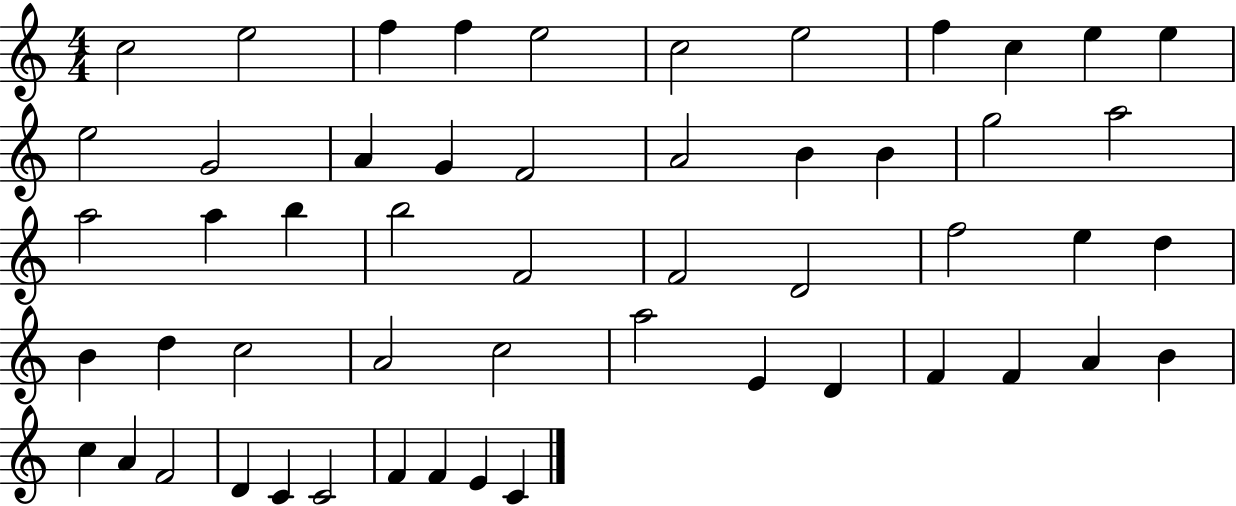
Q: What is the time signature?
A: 4/4